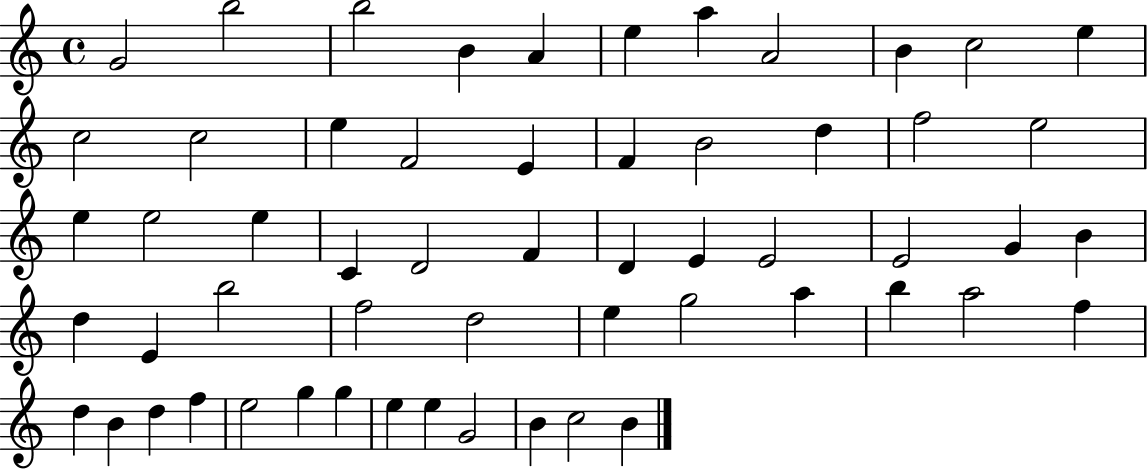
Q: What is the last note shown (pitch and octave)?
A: B4